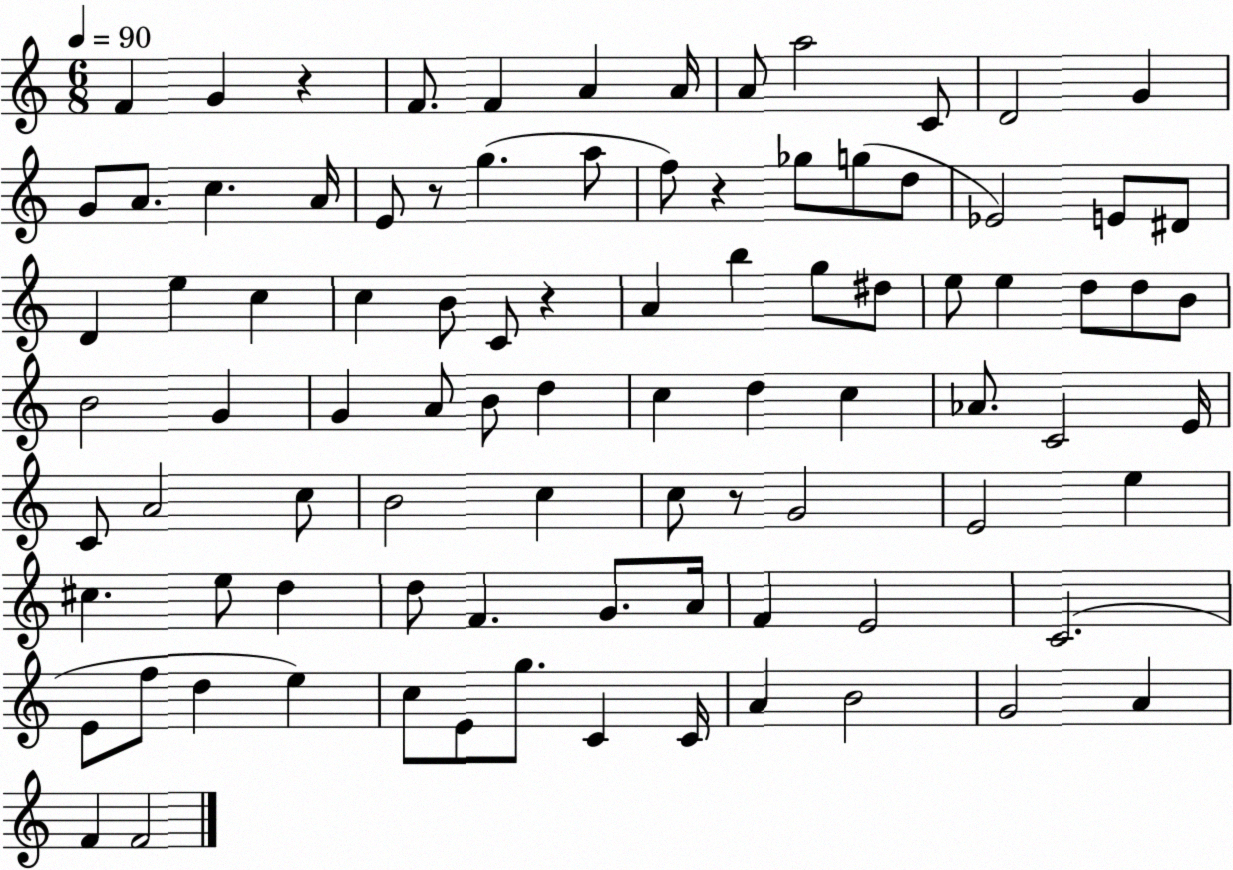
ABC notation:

X:1
T:
M:6/8
L:1/8
Q:1/4=90
K:C
F2 G2 z2 | F3/2 F2 A2 A/2 | A a4 C | D4 G2 |
G A3/2 c3 A/2 | E z (g3 a | f) z2 _g (=g d | _E4) =E ^D |
D2 e2 c2 | c2 B C z2 | A2 b2 g ^d | e e2 d d B |
B4 G2 | G2 A B d2 | c2 d2 c2 | _A3/2 C4 E/2 |
C A4 c | B4 c2 | c z G4 | E4 e2 |
^c3 e d2 | d F3 G3/2 A/2 | F2 E4 | (C6 |
E f d2 e2) | c E g3/2 C2 C/2 | A2 B4 | G4 A2 |
F2 F4 |]